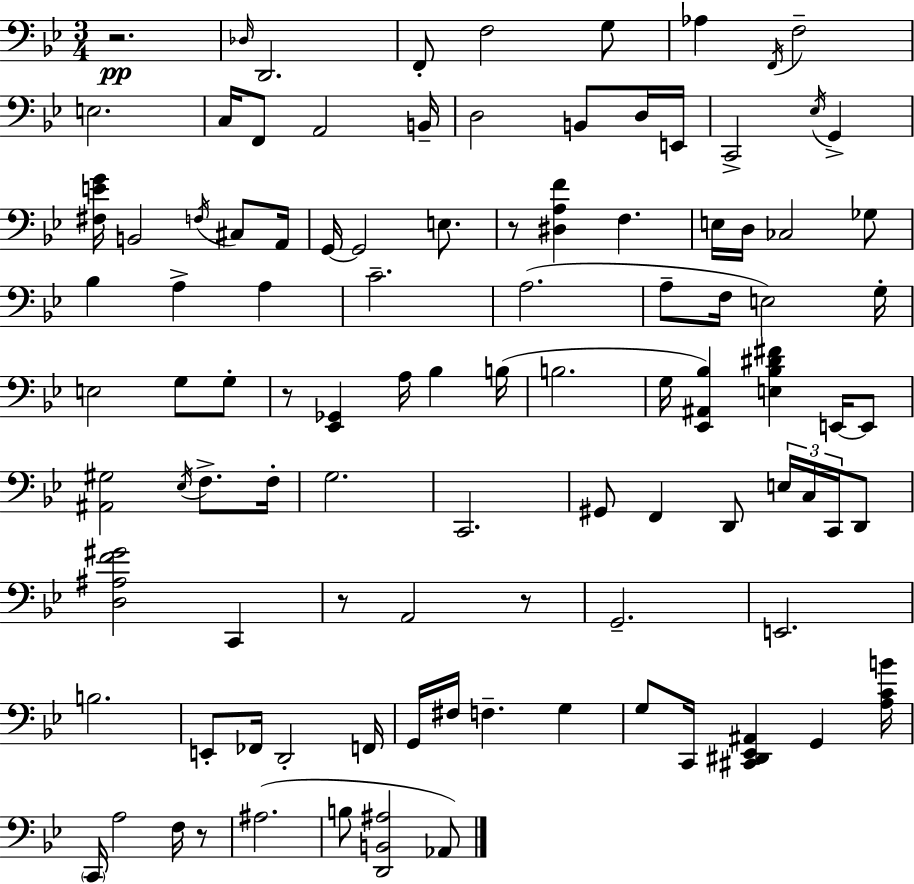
X:1
T:
M:3/4
L:1/8
K:Gm clef=bass
!pp!z6 | {_D,/2} =D,,6 | .F,, F,4 G, | _A,2 {/F,,/2} !tenuto!F,4 |
=E,6 | C,/2 F,, A,,4 !tenuto!=B,,/2 | D,4 =B,, D,/2 =E,,/2 | !accent!C,,4 {/E,/2} !accent!G,,2 |
[^F,=EG]/2 =B,,4 {/=F,/2} ^C, A,,/2 | G,,/2- G,,4 =E,3/2 | z [^D,A,F]2 F,3 | =E,/2 D,/2 _C,4 _G, |
B,2 !accent!A,2 A,2 | !tenuto!C6 | (A,6 | !tenuto!A, F,/2 =E,4) .G,/2 |
=E,4 G, .G, | z [E,,_G,,]2 A,/2 B,2 (=B,/2 | =B,6 | G,/2 [E,,^A,,B,]2) [=E,B,^D^F]2 =E,,/2- =E,, |
[^A,,^G,]4 {/E,/2} !accent!F,3/2 .F,/2 | G,6 | C,,6 | ^G,, F,,2 D,, (3=E,/2 C,/2 C,,/2 D,, |
[D,^A,F^G]4 C,,2 | z A,,4 z | !tenuto!G,,6 | =E,,6 |
=B,6 | .=E,, _F,,/2 .D,,4 =F,,/2 | G,,/2 ^F,/2 !tenuto!=F,3 G,2 | G, C,,/2 [^C,,^D,,E,,^A,,]2 G,,2 [=A,=C=B]/2 |
C,,/2 A,4 F,/2 z | (^A,6 | =B, [D,,=B,,^A,]4 _A,,) |]